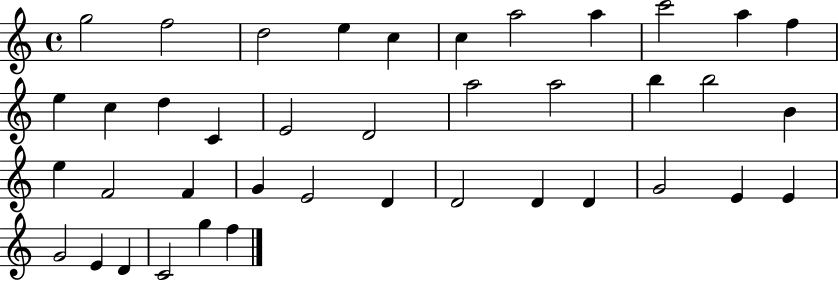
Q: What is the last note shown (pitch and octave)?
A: F5